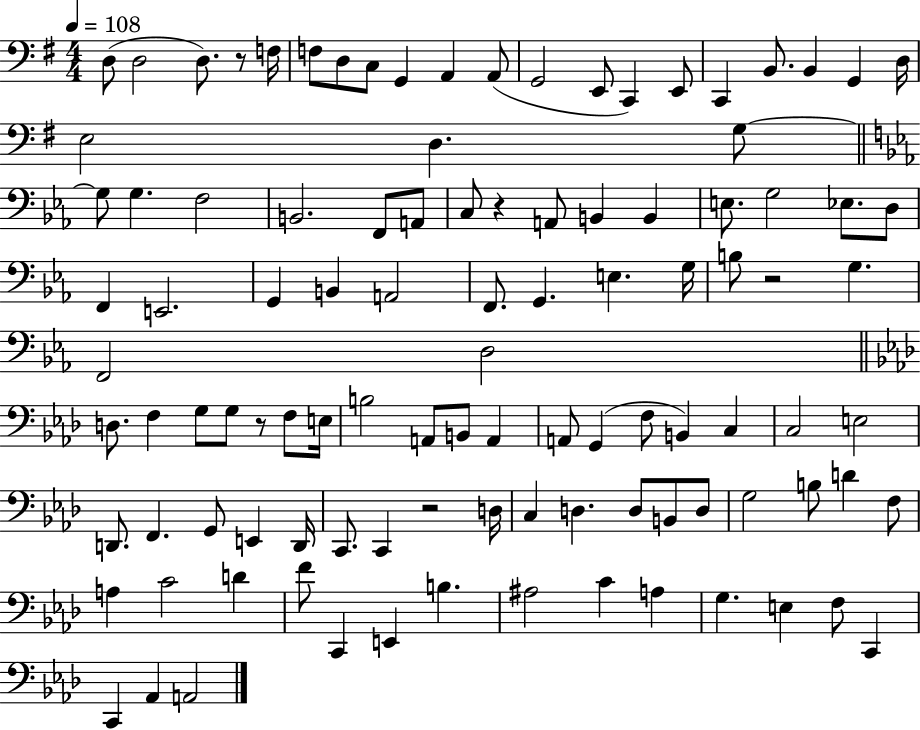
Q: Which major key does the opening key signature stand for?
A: G major